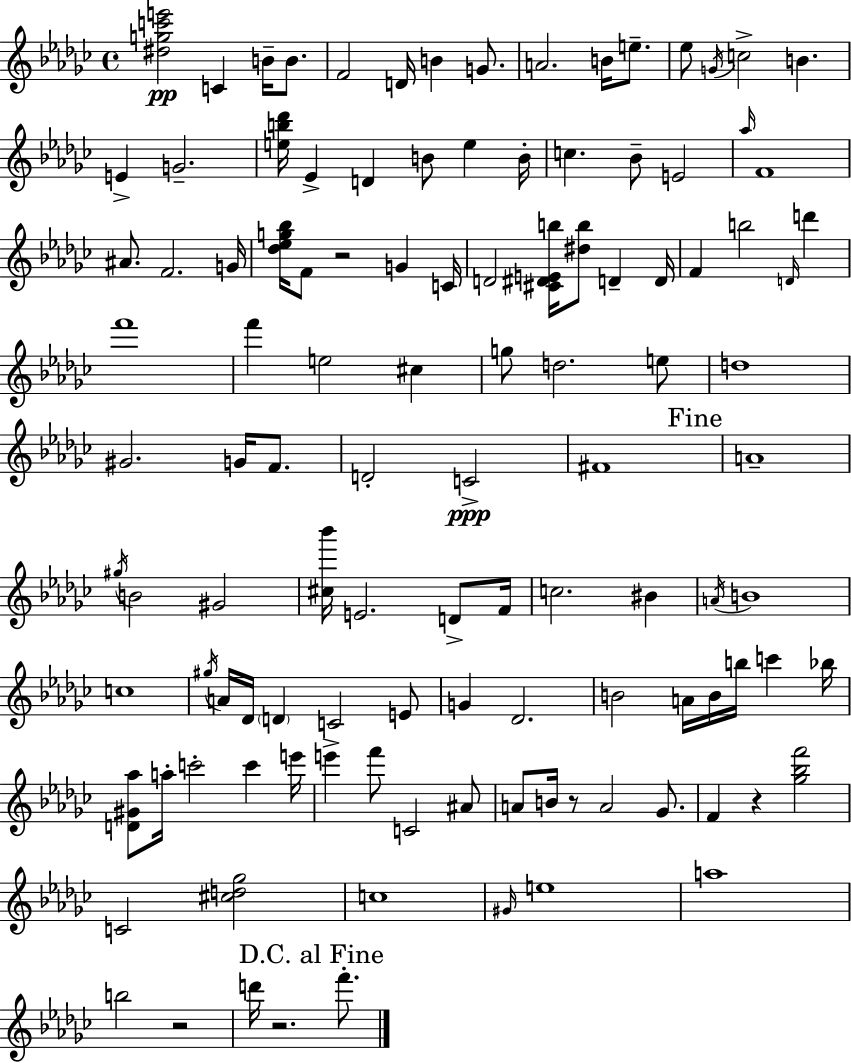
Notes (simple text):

[D#5,G5,C6,E6]/h C4/q B4/s B4/e. F4/h D4/s B4/q G4/e. A4/h. B4/s E5/e. Eb5/e {G4/s} C5/h B4/q. E4/q G4/h. [E5,B5,Db6]/s Eb4/q D4/q B4/e E5/q B4/s C5/q. Bb4/e E4/h {Ab5/s} F4/w A#4/e. F4/h. G4/s [Db5,Eb5,G5,Bb5]/s F4/e R/h G4/q C4/s D4/h [C#4,D#4,E4,B5]/s [D#5,B5]/e D4/q D4/s F4/q B5/h {D4/s} D6/q F6/w F6/q E5/h C#5/q G5/e D5/h. E5/e D5/w G#4/h. G4/s F4/e. D4/h C4/h F#4/w A4/w {G#5/s} B4/h G#4/h [C#5,Bb6]/s E4/h. D4/e F4/s C5/h. B#4/q {A4/s} B4/w C5/w {G#5/s} A4/s Db4/s D4/q C4/h E4/e G4/q Db4/h. B4/h A4/s B4/s B5/s C6/q Bb5/s [D4,G#4,Ab5]/e A5/s C6/h C6/q E6/s E6/q F6/e C4/h A#4/e A4/e B4/s R/e A4/h Gb4/e. F4/q R/q [Gb5,Bb5,F6]/h C4/h [C#5,D5,Gb5]/h C5/w {G#4/s} E5/w A5/w B5/h R/h D6/s R/h. F6/e.